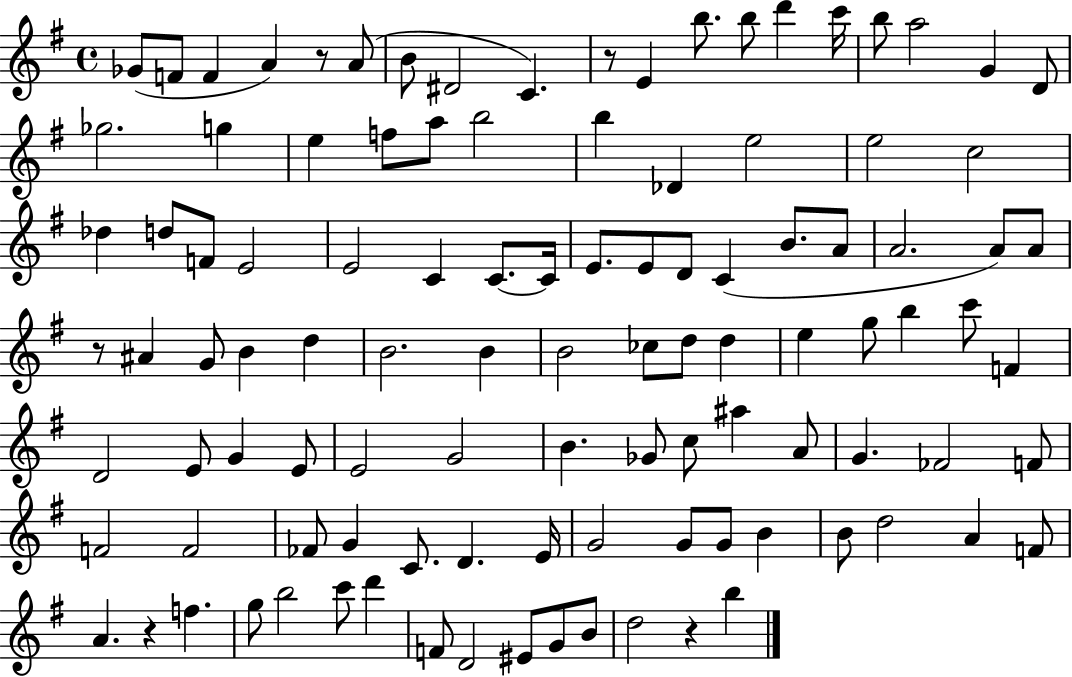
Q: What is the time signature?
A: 4/4